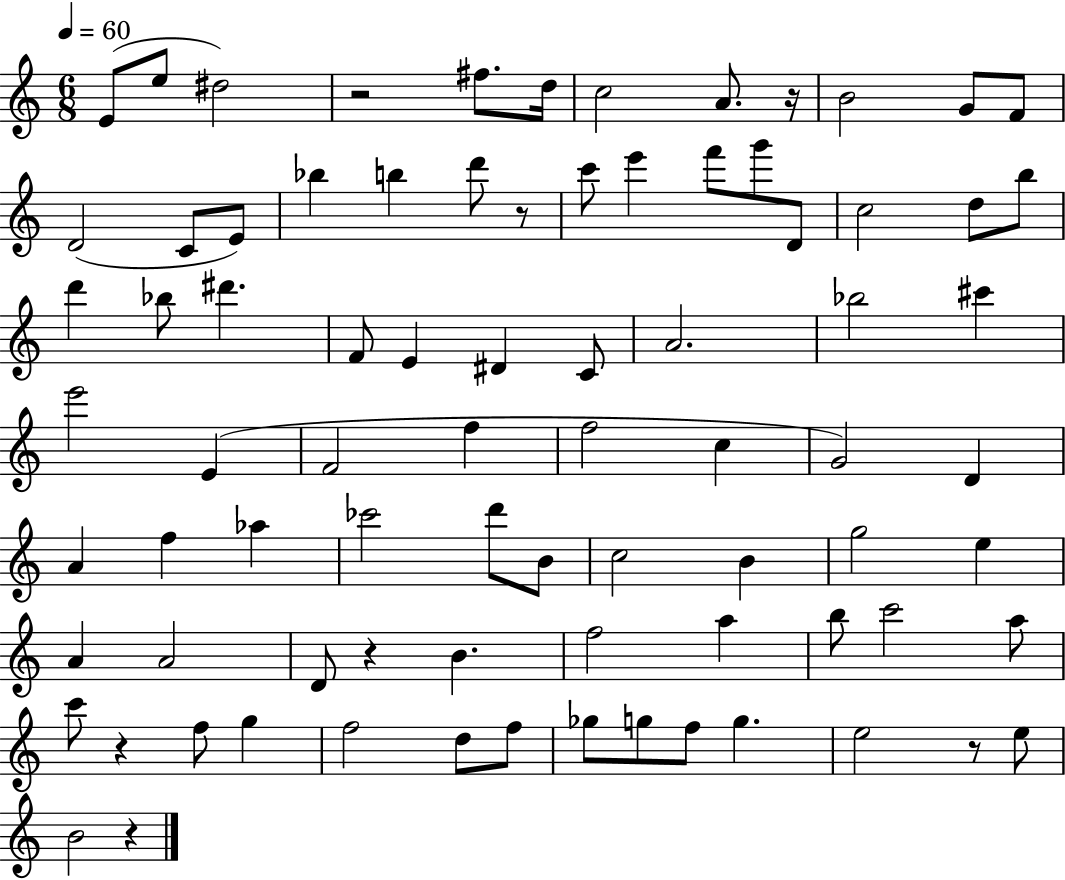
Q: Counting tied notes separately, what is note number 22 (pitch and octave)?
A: C5